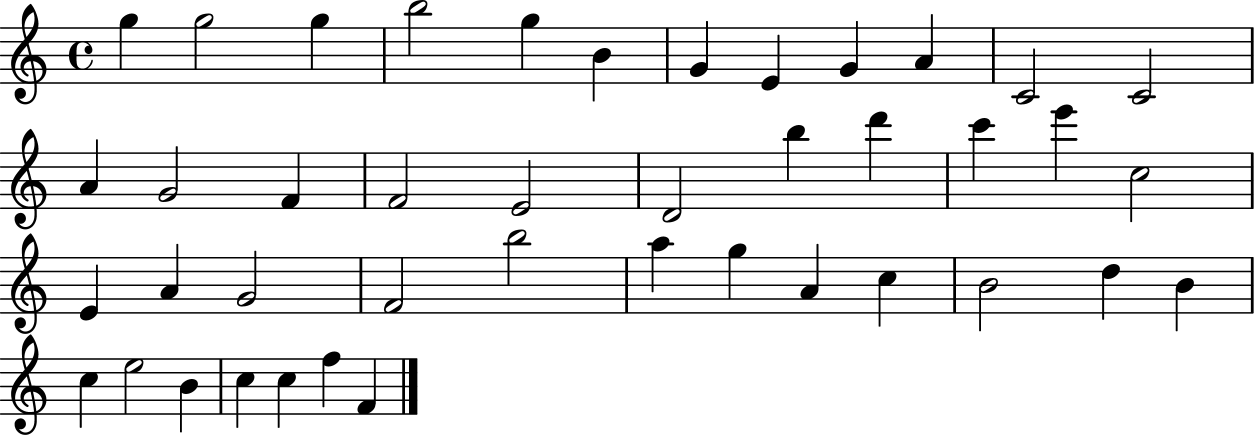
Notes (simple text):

G5/q G5/h G5/q B5/h G5/q B4/q G4/q E4/q G4/q A4/q C4/h C4/h A4/q G4/h F4/q F4/h E4/h D4/h B5/q D6/q C6/q E6/q C5/h E4/q A4/q G4/h F4/h B5/h A5/q G5/q A4/q C5/q B4/h D5/q B4/q C5/q E5/h B4/q C5/q C5/q F5/q F4/q